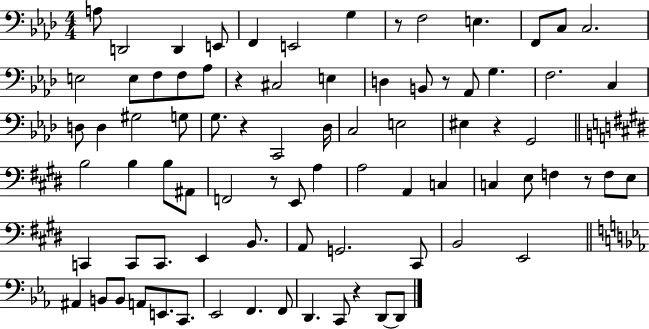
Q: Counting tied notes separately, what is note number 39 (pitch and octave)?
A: B3